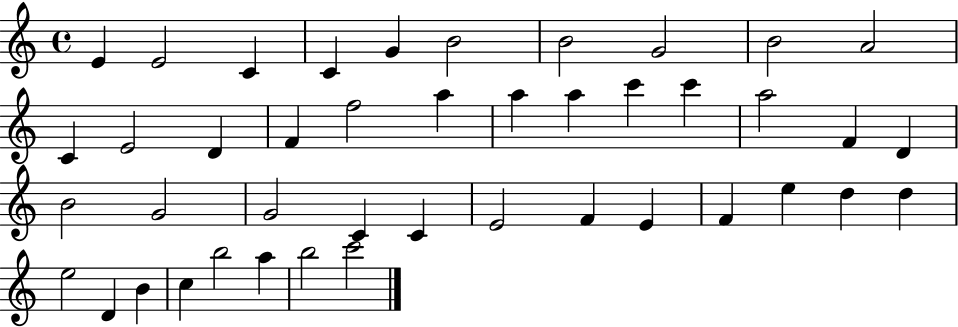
E4/q E4/h C4/q C4/q G4/q B4/h B4/h G4/h B4/h A4/h C4/q E4/h D4/q F4/q F5/h A5/q A5/q A5/q C6/q C6/q A5/h F4/q D4/q B4/h G4/h G4/h C4/q C4/q E4/h F4/q E4/q F4/q E5/q D5/q D5/q E5/h D4/q B4/q C5/q B5/h A5/q B5/h C6/h